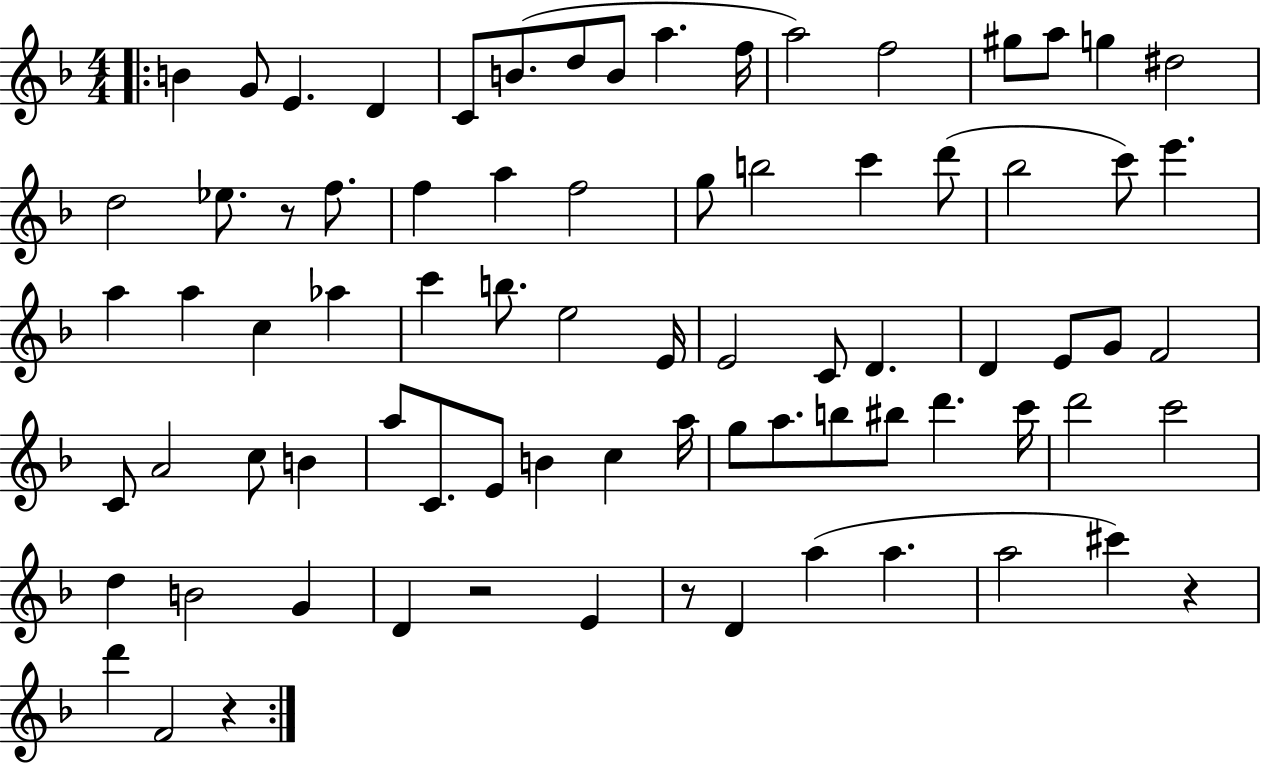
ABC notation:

X:1
T:
M:4/4
L:1/8
K:F
|: =B2 G E3 D2 | C (=B3/2 d =B a3 f/2 | a4) f4 | ^g a =g2 ^d4 |
d4 _e3/2 z f3/2 | f2 a2 f4 | g =b4 c'2 (d' | b4 c') e'3 |
a2 a2 c2 _a2 | c'2 =b3/2 e4 E/2 | E4 C D3 | D2 E G F4 |
C A4 c =B2 | a C3/2 E =B2 c2 a/2 | g a3/2 =b ^b d'3 c'/2 | d'4 c'4 |
d2 =B4 G2 | D2 z4 E2 | z D2 (a2 a3 | a4 ^c'2) z2 |
d'2 F4 z2 :|